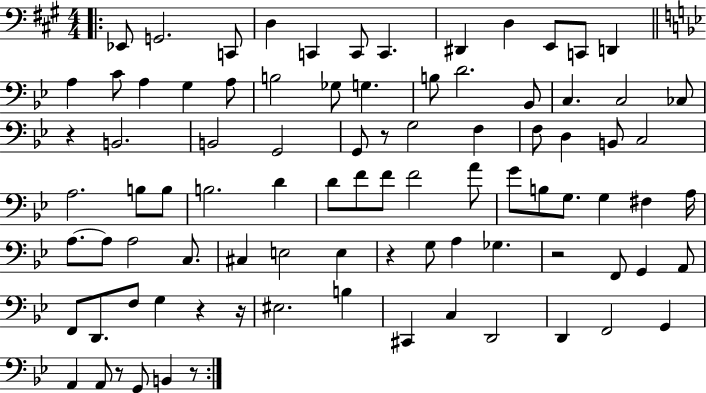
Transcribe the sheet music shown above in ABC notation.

X:1
T:
M:4/4
L:1/8
K:A clef=bass
|: _E,, =G,,6 =C,, | D,2 =C,,2 =C,, =C,,3 | ^D,,2 =D,2 E,, =C,, =D,,2 ||
K:Gm clef=bass
A,2 C A,2 G,2 A, | =B,4 _G, =G,3 | =B, D6 _B,, | C,3 C,4 _C, |
z2 =B,,6 | =B,,4 G,,4 | G,, z G,4 F,2 | F, D,2 =B,, C,4 |
A,6 =B, =B, | =B,6 D2 | D F F F4 A | G =B, G,3/2 G,2 ^F,2 A,/2 |
A,3/2- A, A,4 C,3/2 | ^C,2 =E,4 =E,2 | z2 G, A,2 _G,3 | z4 F,, G,,2 A,, |
F,, D,,3/2 F, G,2 z2 z/2 | ^E,6 =B,2 | ^C,,2 =C,2 D,,4 | D,,2 F,,4 G,,2 |
A,,2 A,, z G,, =B,,2 z :|